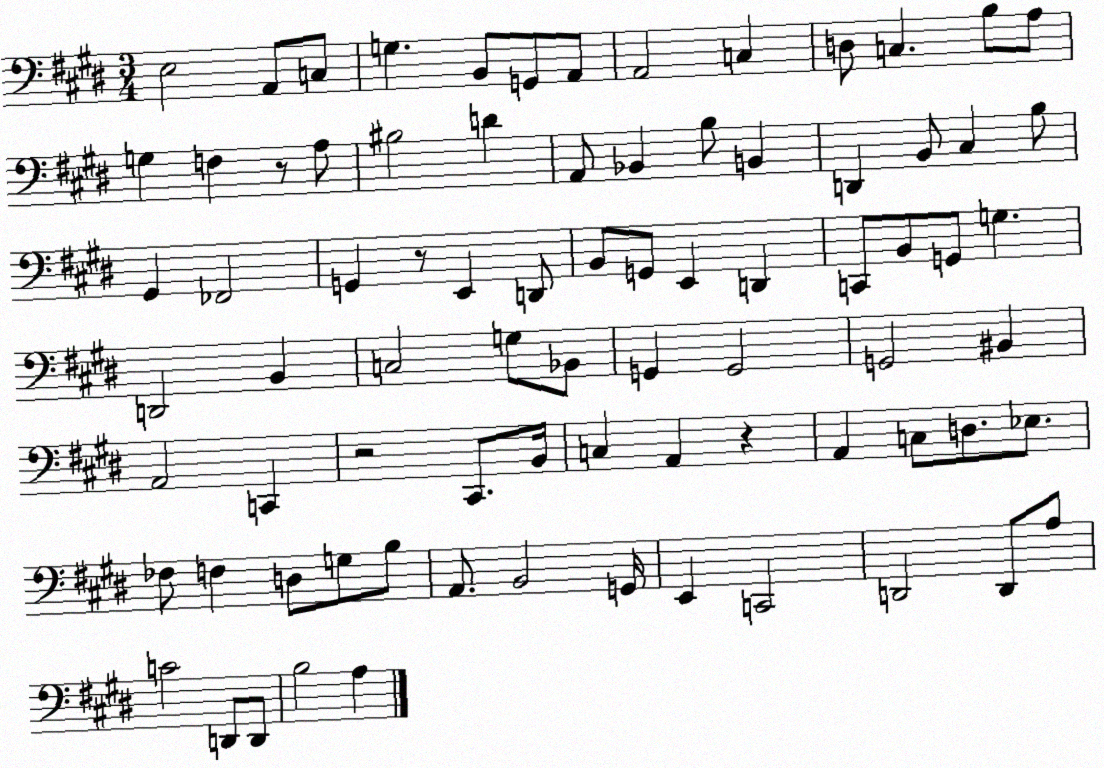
X:1
T:
M:3/4
L:1/8
K:E clef=bass
E,4 A,, =C, | =G,3 B,, =G,, A,, | A,,4 =C,2 | =D, =C,3 B, A, |
=G,2 =F,2 z A, | ^B,4 =D2 | A,, _B,,2 =B, =B,,2 | =D,,2 B,, C,2 B, |
G,,2 _F,,4 | =G,,2 z E,,2 =D,, | B,, =G,, E,,2 =D,,2 | =C,, B,, =G,, =G,3 |
=D,,4 B,,2 | =C,4 =G, _B,, | =G,,2 =G,,4 | =G,,4 ^B,,2 |
A,,4 =C,,2 | z4 C,,3/2 B,,/2 | =C,2 A,,2 z2 | A,,2 =C, =D,3/2 _E,3/2 |
_F, =F,2 =D, =G, B, | A,,3/2 B,,4 =G,,/2 | E,,2 =C,,4 | =D,,4 =D,, A, |
=C4 =D,, =D,, | B,4 A,2 |]